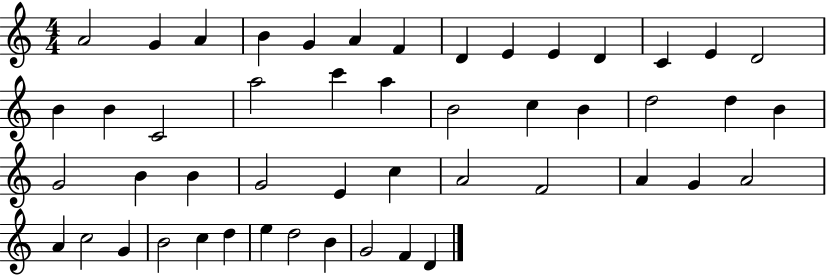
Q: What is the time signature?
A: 4/4